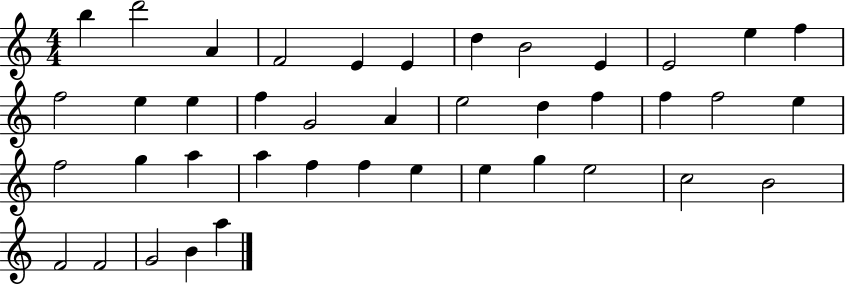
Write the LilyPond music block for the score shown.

{
  \clef treble
  \numericTimeSignature
  \time 4/4
  \key c \major
  b''4 d'''2 a'4 | f'2 e'4 e'4 | d''4 b'2 e'4 | e'2 e''4 f''4 | \break f''2 e''4 e''4 | f''4 g'2 a'4 | e''2 d''4 f''4 | f''4 f''2 e''4 | \break f''2 g''4 a''4 | a''4 f''4 f''4 e''4 | e''4 g''4 e''2 | c''2 b'2 | \break f'2 f'2 | g'2 b'4 a''4 | \bar "|."
}